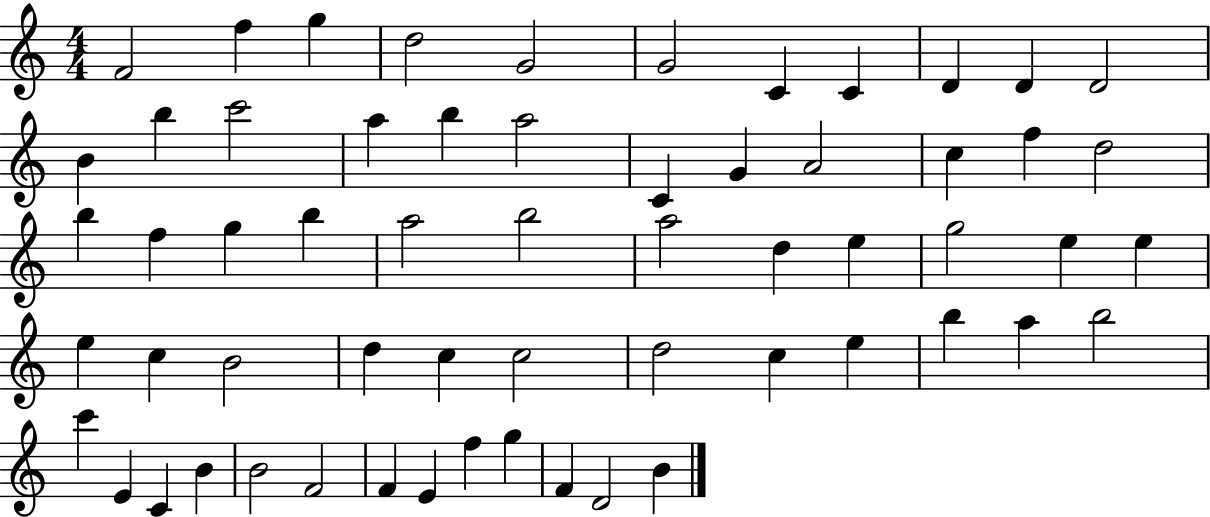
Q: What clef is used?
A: treble